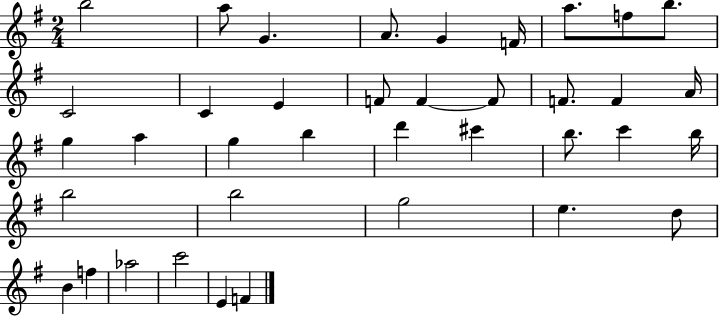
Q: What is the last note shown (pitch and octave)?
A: F4